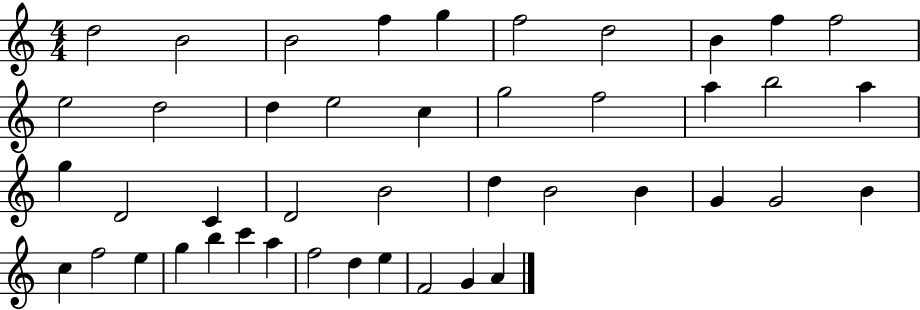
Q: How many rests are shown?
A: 0